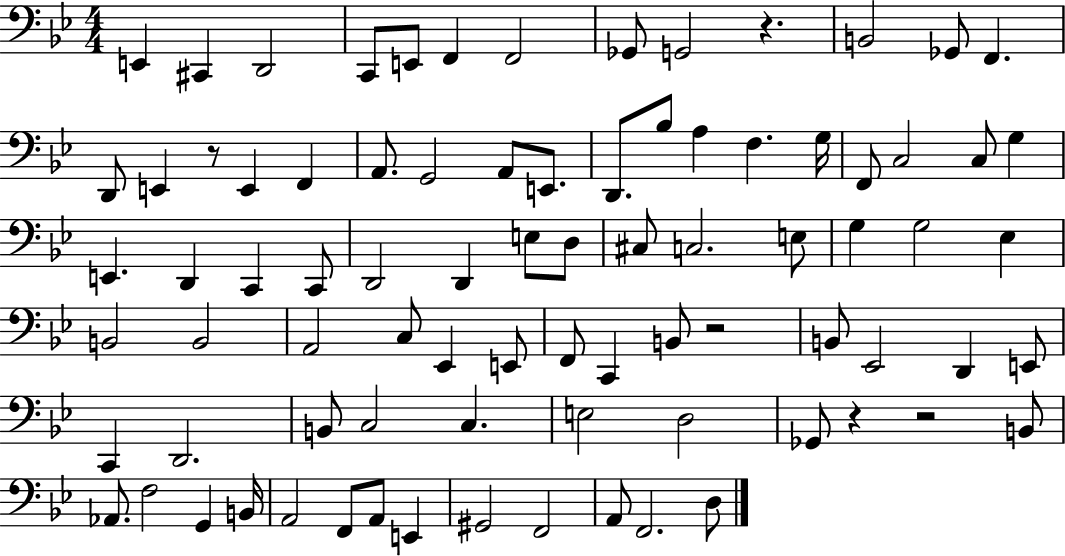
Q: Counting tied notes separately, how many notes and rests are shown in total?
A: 83